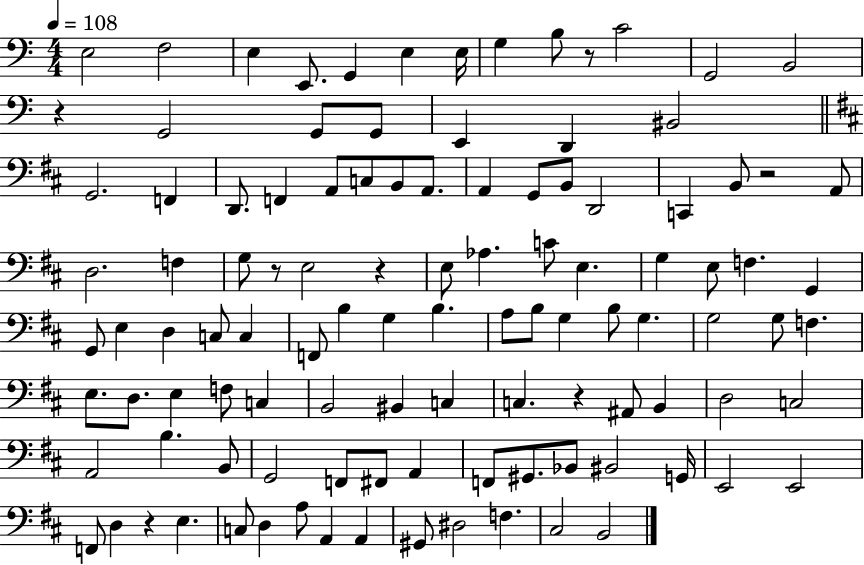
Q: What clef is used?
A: bass